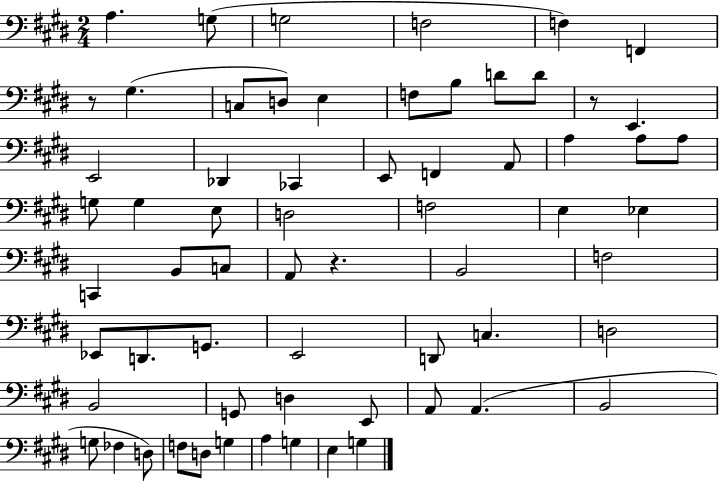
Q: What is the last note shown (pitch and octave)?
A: G3